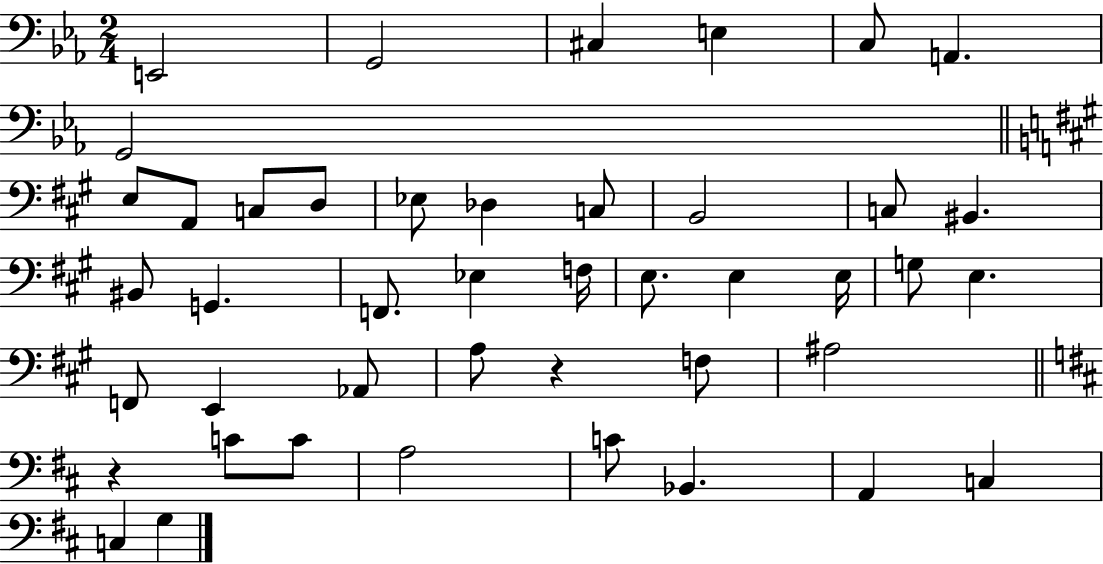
{
  \clef bass
  \numericTimeSignature
  \time 2/4
  \key ees \major
  e,2 | g,2 | cis4 e4 | c8 a,4. | \break g,2 | \bar "||" \break \key a \major e8 a,8 c8 d8 | ees8 des4 c8 | b,2 | c8 bis,4. | \break bis,8 g,4. | f,8. ees4 f16 | e8. e4 e16 | g8 e4. | \break f,8 e,4 aes,8 | a8 r4 f8 | ais2 | \bar "||" \break \key b \minor r4 c'8 c'8 | a2 | c'8 bes,4. | a,4 c4 | \break c4 g4 | \bar "|."
}